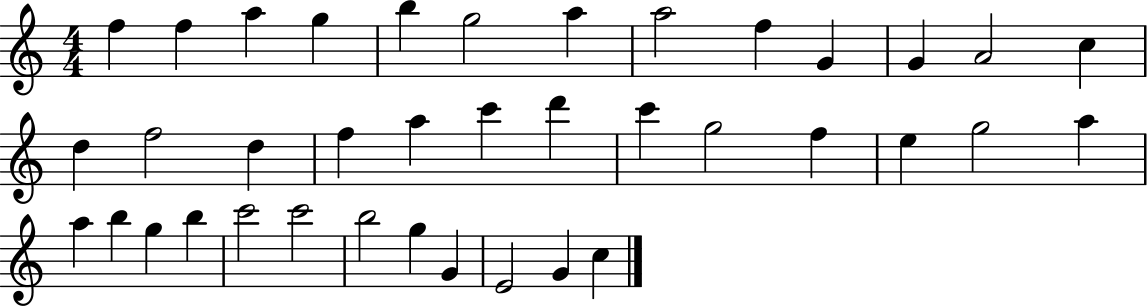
{
  \clef treble
  \numericTimeSignature
  \time 4/4
  \key c \major
  f''4 f''4 a''4 g''4 | b''4 g''2 a''4 | a''2 f''4 g'4 | g'4 a'2 c''4 | \break d''4 f''2 d''4 | f''4 a''4 c'''4 d'''4 | c'''4 g''2 f''4 | e''4 g''2 a''4 | \break a''4 b''4 g''4 b''4 | c'''2 c'''2 | b''2 g''4 g'4 | e'2 g'4 c''4 | \break \bar "|."
}